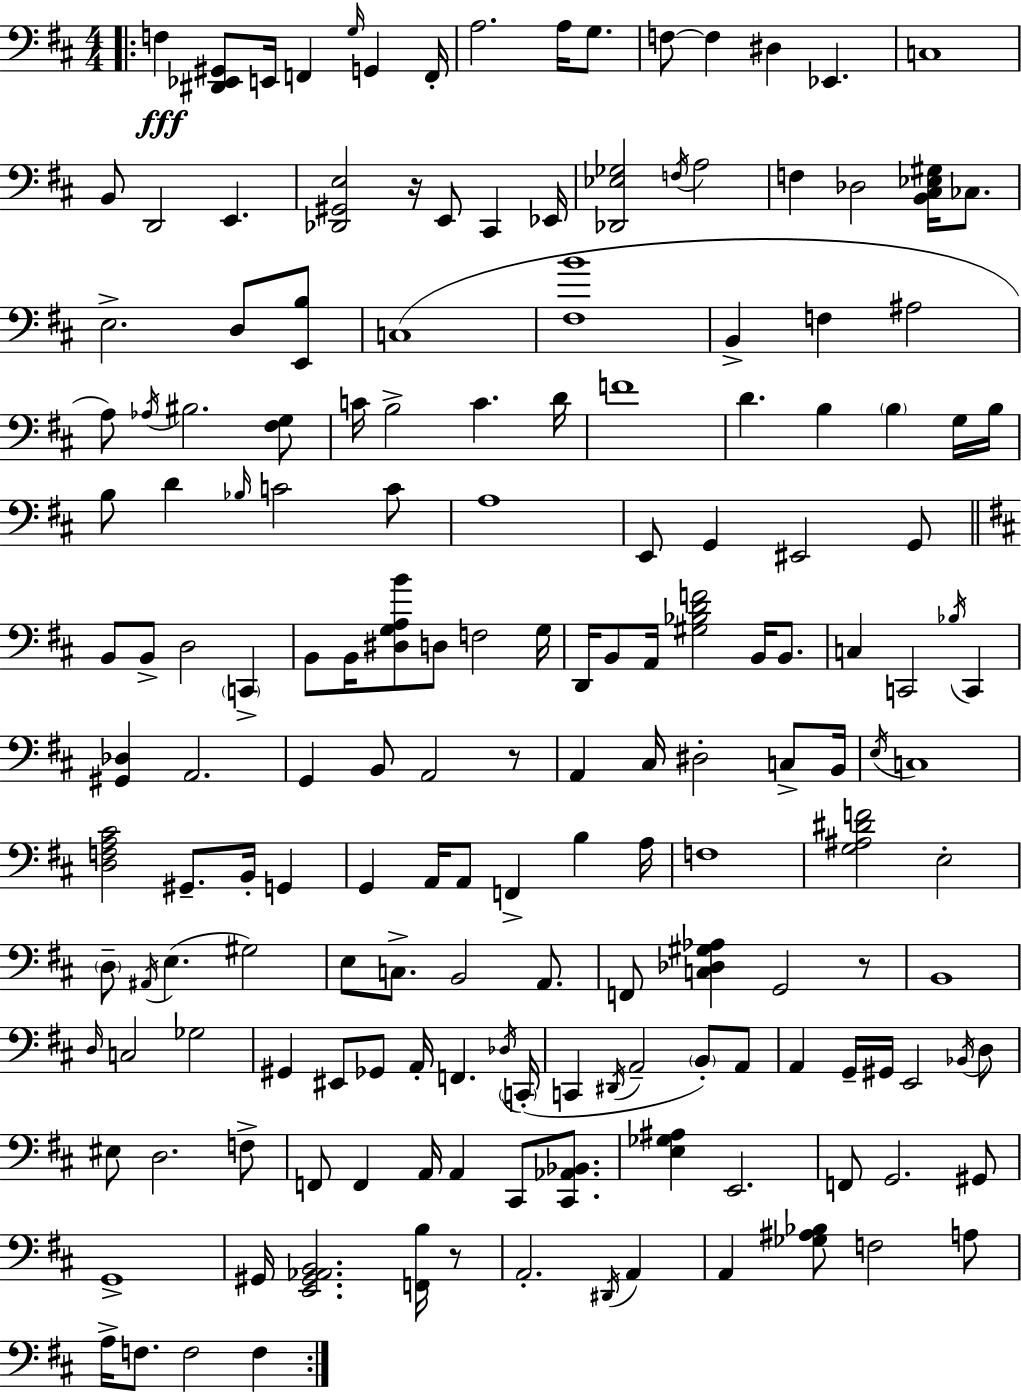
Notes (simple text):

F3/q [D#2,Eb2,G#2]/e E2/s F2/q {G3/s} G2/q F2/s A3/h. A3/s G3/e. F3/e F3/q D#3/q Eb2/q. C3/w B2/e D2/h E2/q. [Db2,G#2,E3]/h R/s E2/e C#2/q Eb2/s [Db2,Eb3,Gb3]/h {F3/s} A3/h F3/q Db3/h [B2,C#3,Eb3,G#3]/s Cb3/e. E3/h. D3/e [E2,B3]/e C3/w [F#3,B4]/w B2/q F3/q A#3/h A3/e {Ab3/s} B#3/h. [F#3,G3]/e C4/s B3/h C4/q. D4/s F4/w D4/q. B3/q B3/q G3/s B3/s B3/e D4/q {Bb3/s} C4/h C4/e A3/w E2/e G2/q E#2/h G2/e B2/e B2/e D3/h C2/q B2/e B2/s [D#3,G3,A3,B4]/e D3/e F3/h G3/s D2/s B2/e A2/s [G#3,Bb3,D4,F4]/h B2/s B2/e. C3/q C2/h {Bb3/s} C2/q [G#2,Db3]/q A2/h. G2/q B2/e A2/h R/e A2/q C#3/s D#3/h C3/e B2/s {E3/s} C3/w [D3,F3,A3,C#4]/h G#2/e. B2/s G2/q G2/q A2/s A2/e F2/q B3/q A3/s F3/w [G3,A#3,D#4,F4]/h E3/h D3/e {A#2/s} E3/q. G#3/h E3/e C3/e. B2/h A2/e. F2/e [C3,Db3,G#3,Ab3]/q G2/h R/e B2/w {D3/s} C3/h Gb3/h G#2/q E#2/e Gb2/e A2/s F2/q. {Db3/s} C2/s C2/q {D#2/s} A2/h B2/e A2/e A2/q G2/s G#2/s E2/h {Bb2/s} D3/e E#3/e D3/h. F3/e F2/e F2/q A2/s A2/q C#2/e [C#2,Ab2,Bb2]/e. [E3,Gb3,A#3]/q E2/h. F2/e G2/h. G#2/e G2/w G#2/s [E2,G#2,Ab2,B2]/h. [F2,B3]/s R/e A2/h. {D#2/s} A2/q A2/q [Gb3,A#3,Bb3]/e F3/h A3/e A3/s F3/e. F3/h F3/q